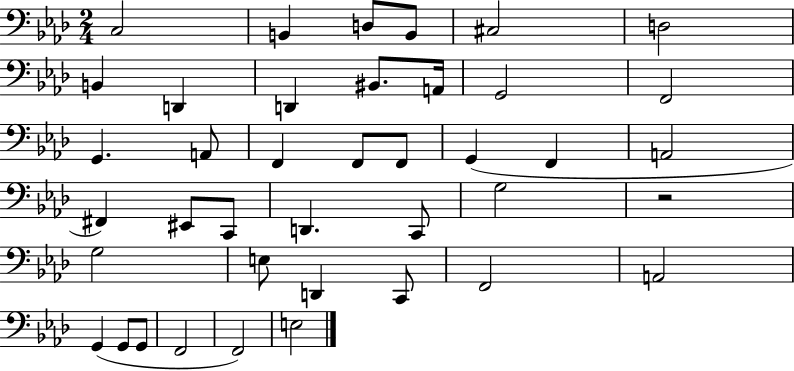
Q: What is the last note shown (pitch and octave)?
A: E3